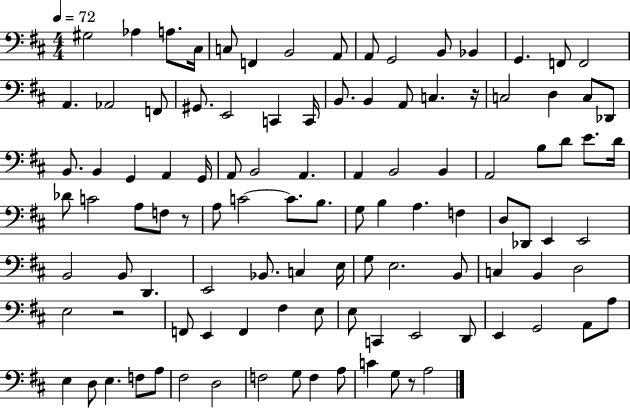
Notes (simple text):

G#3/h Ab3/q A3/e. C#3/s C3/e F2/q B2/h A2/e A2/e G2/h B2/e Bb2/q G2/q. F2/e F2/h A2/q. Ab2/h F2/e G#2/e. E2/h C2/q C2/s B2/e. B2/q A2/e C3/q. R/s C3/h D3/q C3/e Db2/e B2/e. B2/q G2/q A2/q G2/s A2/e B2/h A2/q. A2/q B2/h B2/q A2/h B3/e D4/e E4/e. D4/s Db4/e C4/h A3/e F3/e R/e A3/e C4/h C4/e. B3/e. G3/e B3/q A3/q. F3/q D3/e Db2/e E2/q E2/h B2/h B2/e D2/q. E2/h Bb2/e. C3/q E3/s G3/e E3/h. B2/e C3/q B2/q D3/h E3/h R/h F2/e E2/q F2/q F#3/q E3/e E3/e C2/q E2/h D2/e E2/q G2/h A2/e A3/e E3/q D3/e E3/q. F3/e A3/e F#3/h D3/h F3/h G3/e F3/q A3/e C4/q G3/e R/e A3/h